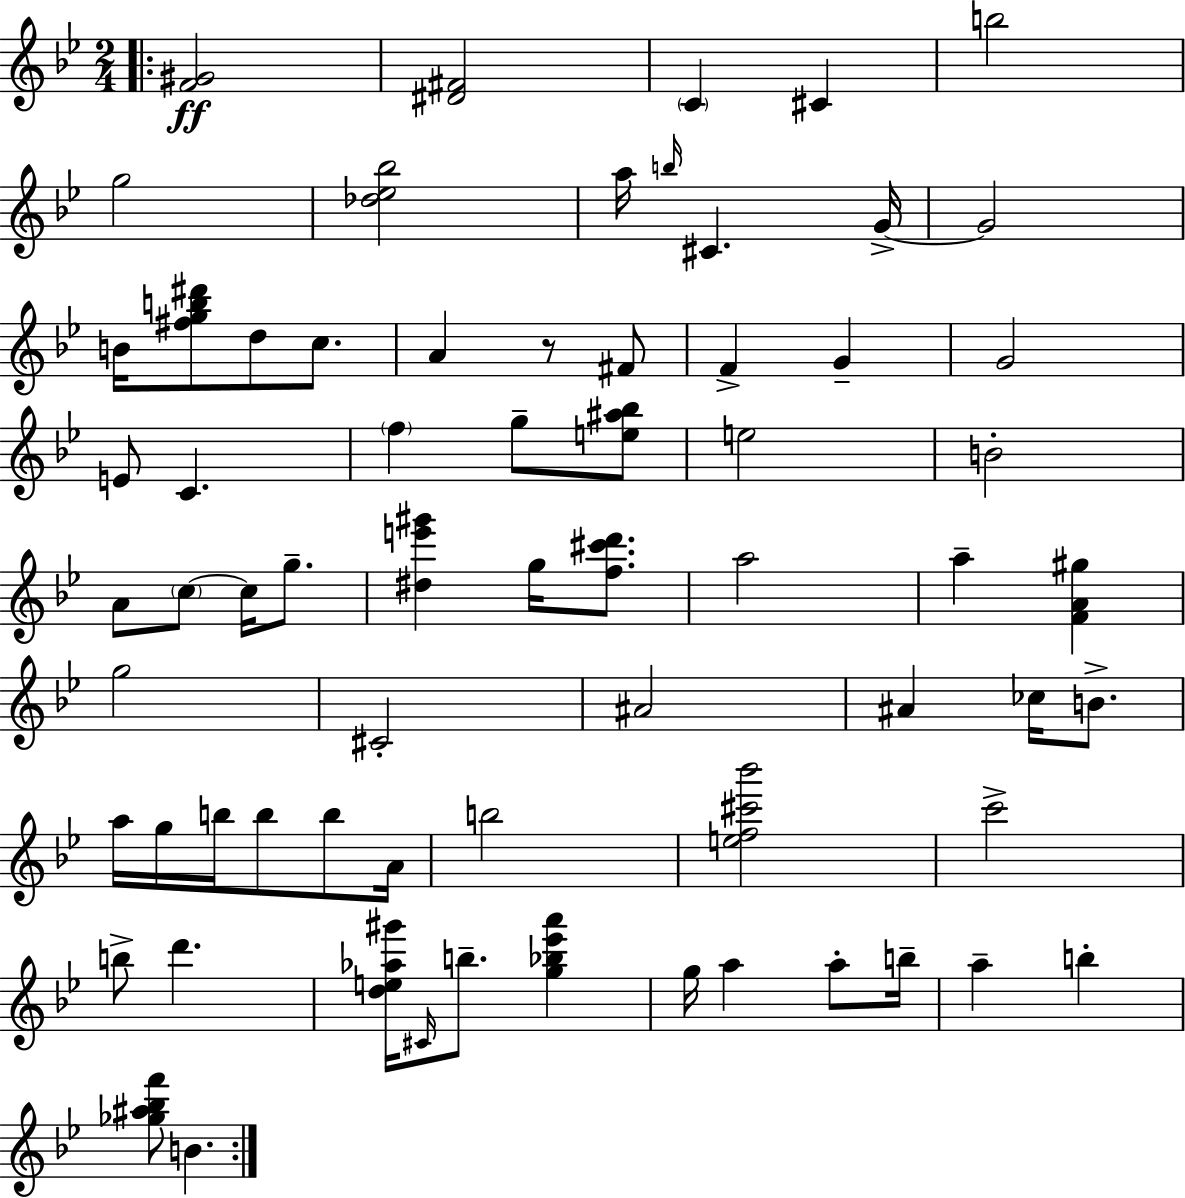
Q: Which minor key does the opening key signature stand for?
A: G minor